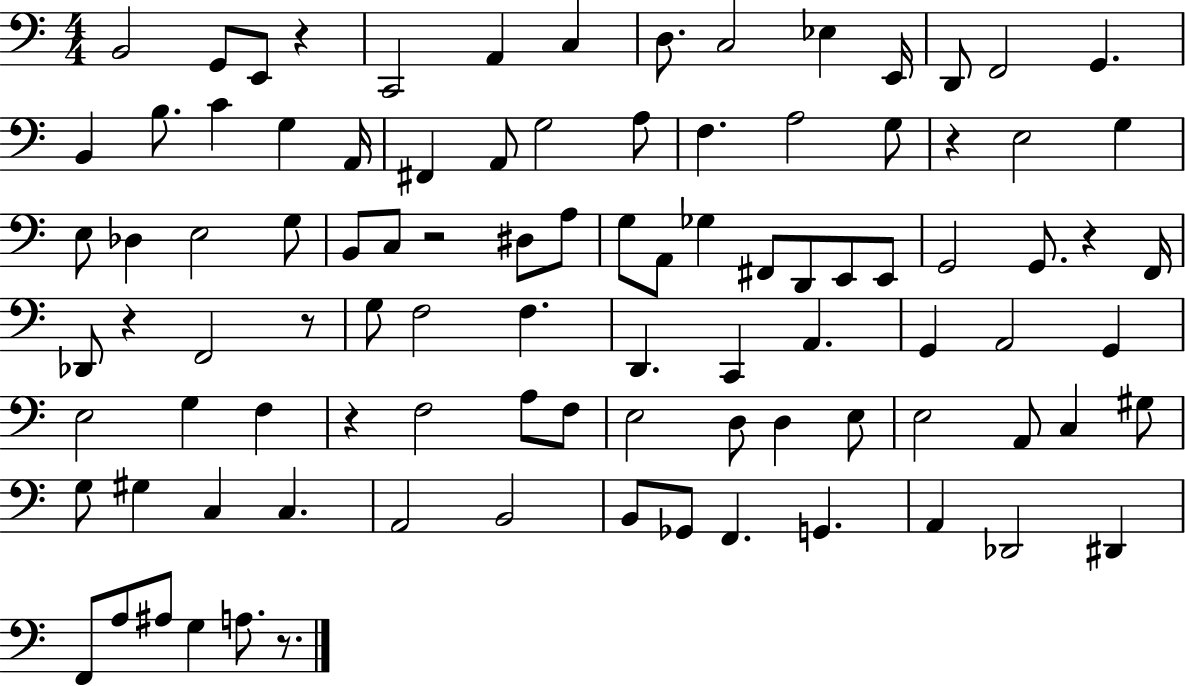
{
  \clef bass
  \numericTimeSignature
  \time 4/4
  \key c \major
  b,2 g,8 e,8 r4 | c,2 a,4 c4 | d8. c2 ees4 e,16 | d,8 f,2 g,4. | \break b,4 b8. c'4 g4 a,16 | fis,4 a,8 g2 a8 | f4. a2 g8 | r4 e2 g4 | \break e8 des4 e2 g8 | b,8 c8 r2 dis8 a8 | g8 a,8 ges4 fis,8 d,8 e,8 e,8 | g,2 g,8. r4 f,16 | \break des,8 r4 f,2 r8 | g8 f2 f4. | d,4. c,4 a,4. | g,4 a,2 g,4 | \break e2 g4 f4 | r4 f2 a8 f8 | e2 d8 d4 e8 | e2 a,8 c4 gis8 | \break g8 gis4 c4 c4. | a,2 b,2 | b,8 ges,8 f,4. g,4. | a,4 des,2 dis,4 | \break f,8 a8 ais8 g4 a8. r8. | \bar "|."
}